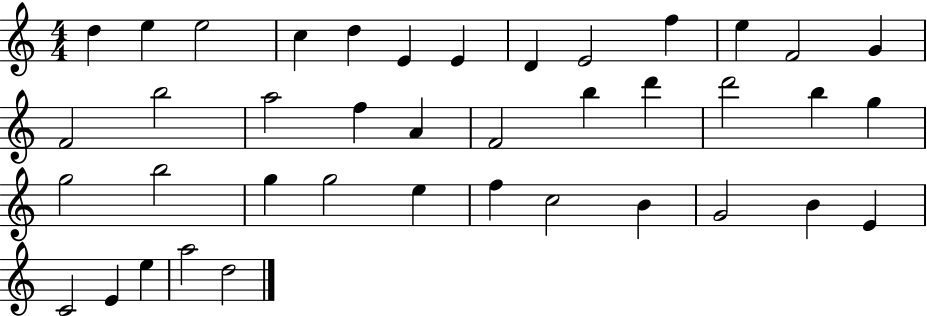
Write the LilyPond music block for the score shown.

{
  \clef treble
  \numericTimeSignature
  \time 4/4
  \key c \major
  d''4 e''4 e''2 | c''4 d''4 e'4 e'4 | d'4 e'2 f''4 | e''4 f'2 g'4 | \break f'2 b''2 | a''2 f''4 a'4 | f'2 b''4 d'''4 | d'''2 b''4 g''4 | \break g''2 b''2 | g''4 g''2 e''4 | f''4 c''2 b'4 | g'2 b'4 e'4 | \break c'2 e'4 e''4 | a''2 d''2 | \bar "|."
}